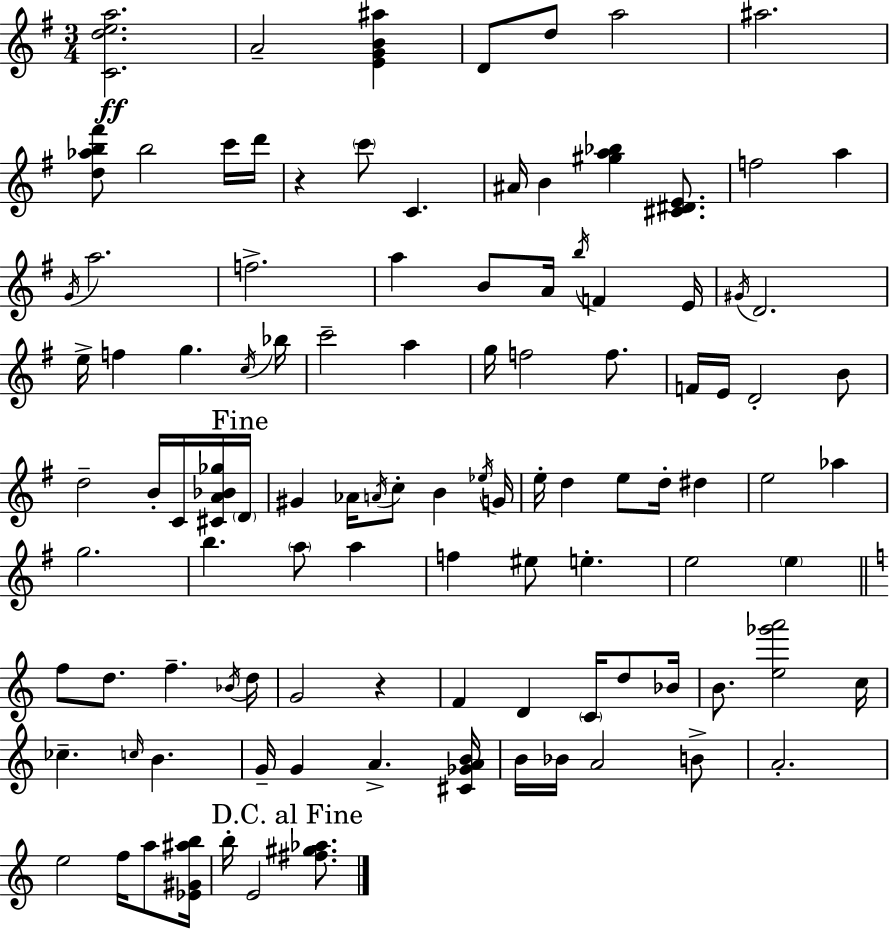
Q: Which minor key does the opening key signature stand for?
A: E minor